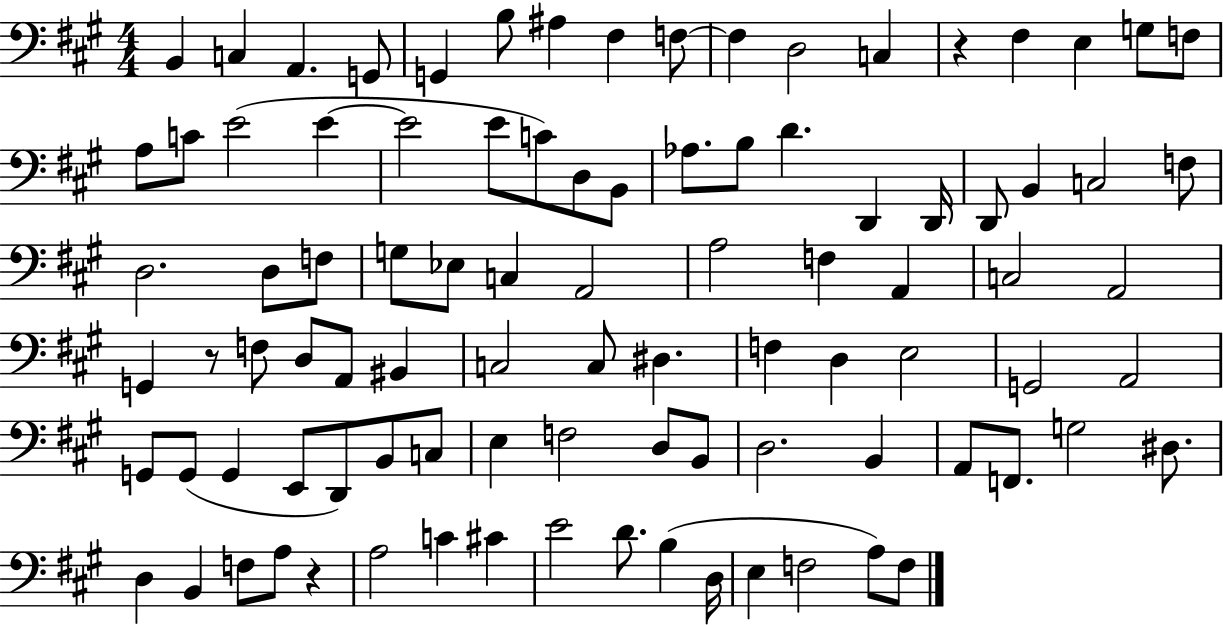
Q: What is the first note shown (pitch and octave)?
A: B2